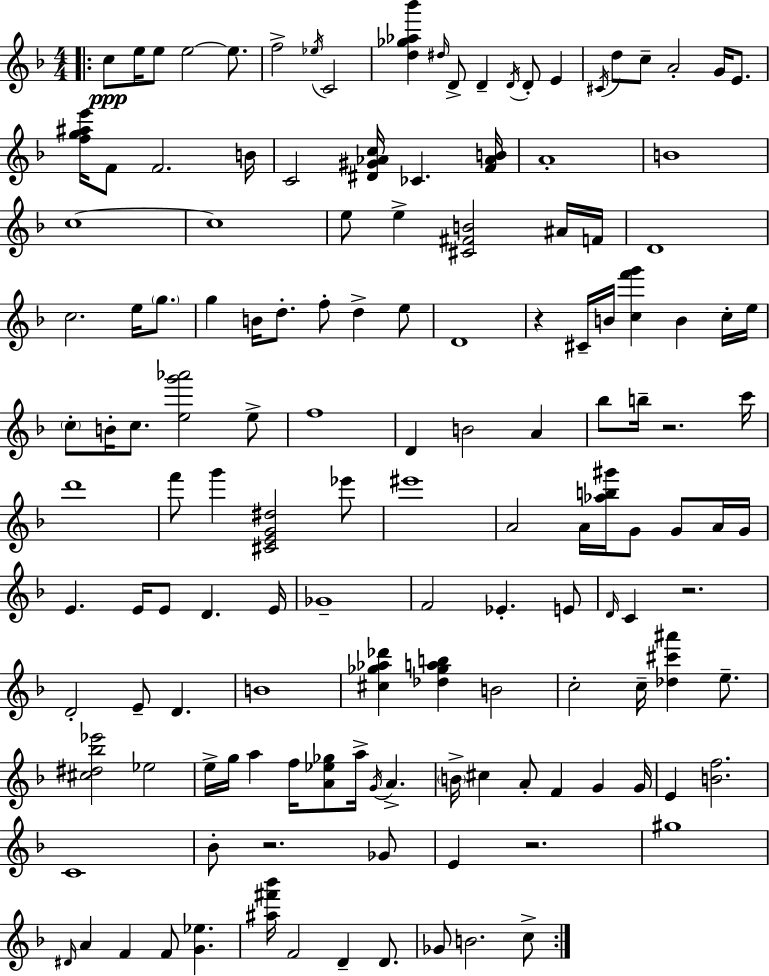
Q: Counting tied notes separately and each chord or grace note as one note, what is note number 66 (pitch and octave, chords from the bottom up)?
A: B5